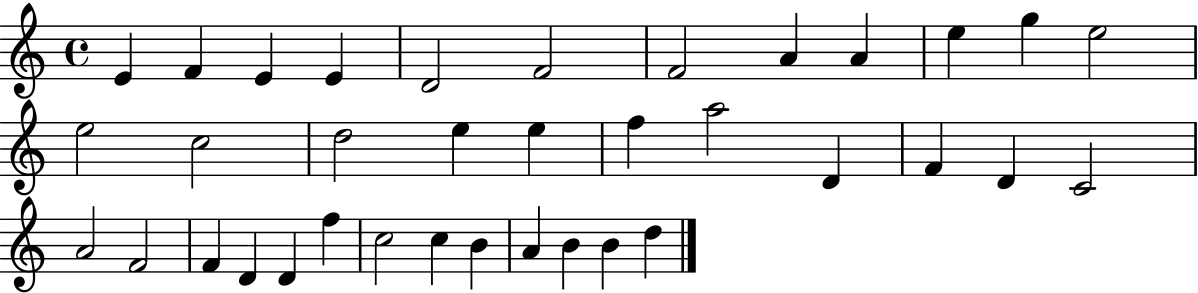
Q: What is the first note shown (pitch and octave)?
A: E4